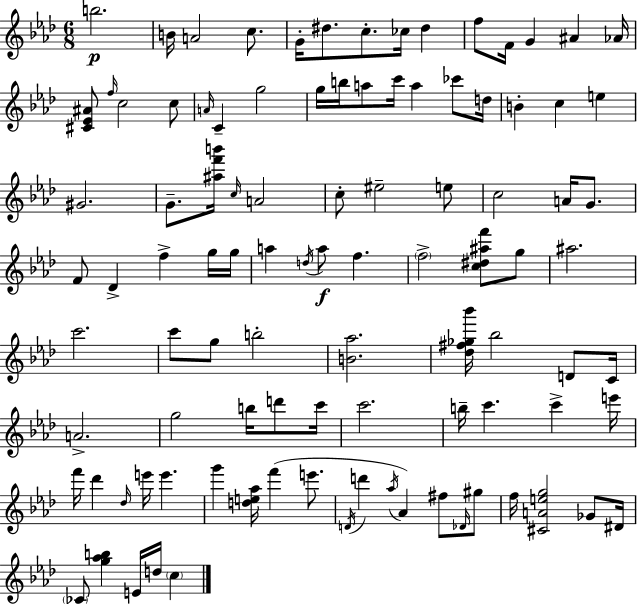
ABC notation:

X:1
T:
M:6/8
L:1/8
K:Fm
!p!=b6 | =B/2 =A4 c3/2 | .G/2 ^d3/2 .c3/2 _c/2 ^d2 | f F/2 G2 ^A2 _A/2 |
[^CE^A] {f/2} =c4 =c | {=A/2} !tenuto!C2 g4 | g/2 =b/2 =a c'/2 =a2 _c' =d/2 | .=B2 c2 =e2 |
^G6 | !tenuto!G3/2 [^af'=b']/2 {c/2} =A4 | .c !tenuto!^e4 =e | c4 =A/2 G3/2 |
F !accent!D2 !accent!f2 g/2 g/2 | =a2 {/=d/2} !f!=a f3 | !accent!f4 [c^d^af'] g | ^a6 |
c'6 | c' g .=b4 | [=Ba]6 | [d^f_gb']/2 b4 =D C/2 |
!accent!=A6 | g4 =b/2 =d' c'/2 | c'6 | !tenuto!=b/2 c'3 !accent!c'2 =e'/2 |
f'/2 d'2 {d/2} =e'/2 =e'3 | g'2 [=d=ea]/2 (f'2 =e'3/2 | {/=D/2} =d'2 {/a/2} A2) ^f {_D/2} ^g | f/2 [^C=A=eg]4 _G ^D/2 |
_C [ga=b]2 =E/2 =d/2 =c2 |]